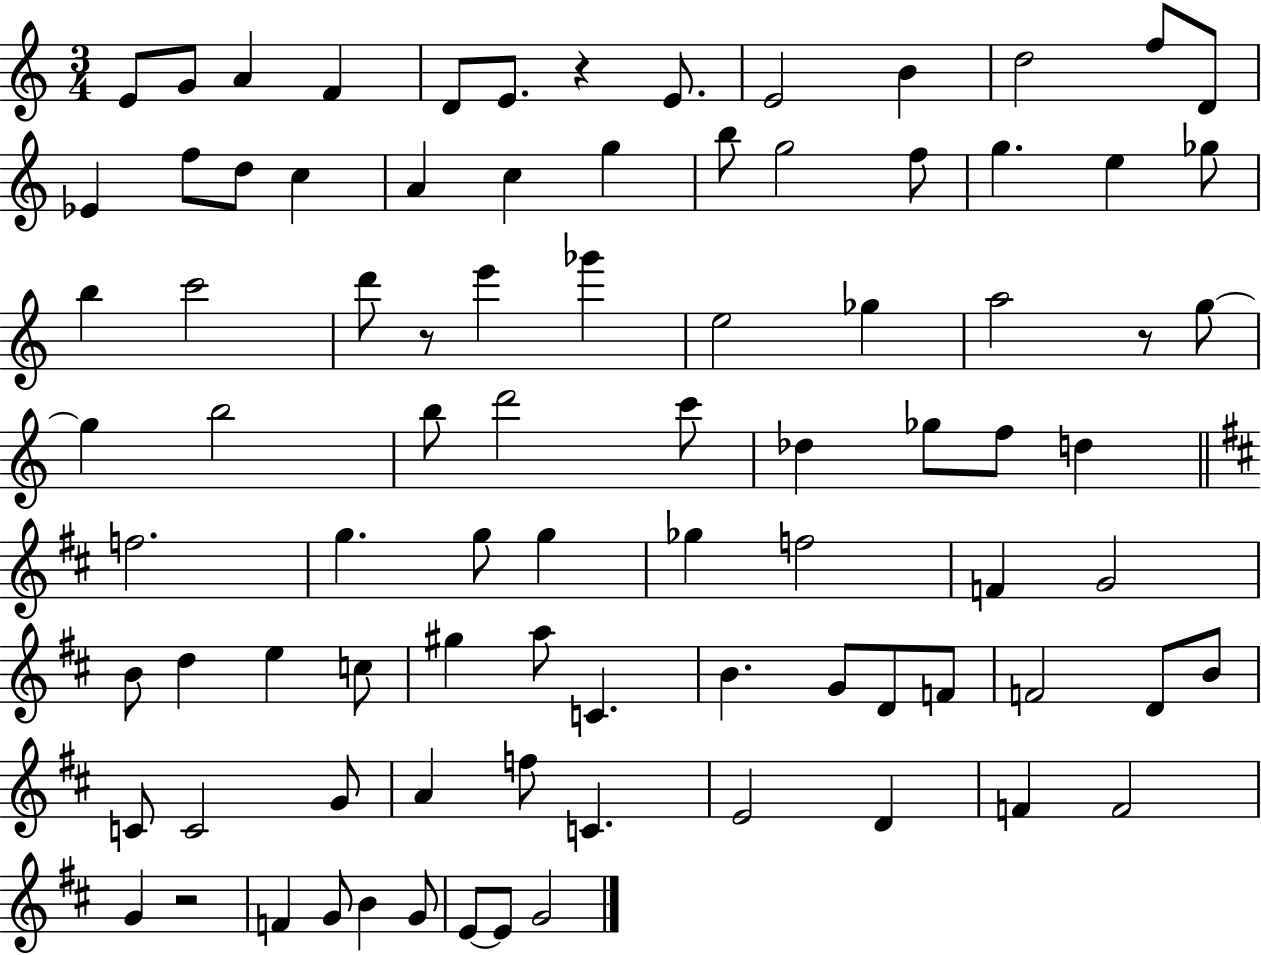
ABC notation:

X:1
T:
M:3/4
L:1/8
K:C
E G A2 F2 | D E3/2 z2 E3/2 | E4 B2 | d4 f D |
_E2 f d c2 | A2 c2 g2 | b g4 f | g3 e2 _g |
b2 c'4 | d' z e'2 _g'2 | e4 _g2 | a4 z g- |
g2 b4 | b d'4 c' | _d2 _g f =d2 ||
K:Bm
=f6 | g3 g g2 | _g2 =f4 | =F2 G4 |
B d2 e2 =c | ^g2 a =C3 | B3 G D =F | =F4 D B |
=C =C4 G | A2 =f =C3 | E4 D2 | =F2 =F4 |
G2 z4 | =F2 G B2 G | E- E G4 |]